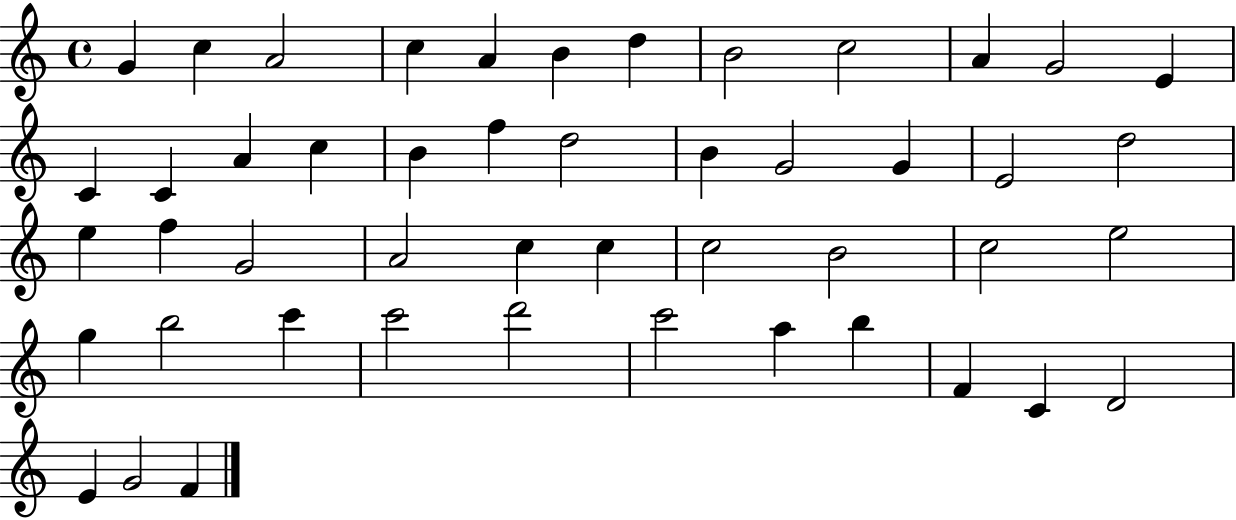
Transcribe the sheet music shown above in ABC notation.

X:1
T:
M:C
L:1/8
K:C
G2 c2 A4 | c2 A2 B2 d2 | B4 c4 | A2 G4 E2 |
C2 C2 A2 c2 | B2 f2 d4 | B2 G4 G2 | E4 d4 |
e2 f2 G4 | A4 c2 c2 | c4 B4 | c4 e4 |
g2 b4 c'2 | c'4 d'4 | c'4 a2 b2 | F2 C2 D4 |
E2 G4 F2 |]